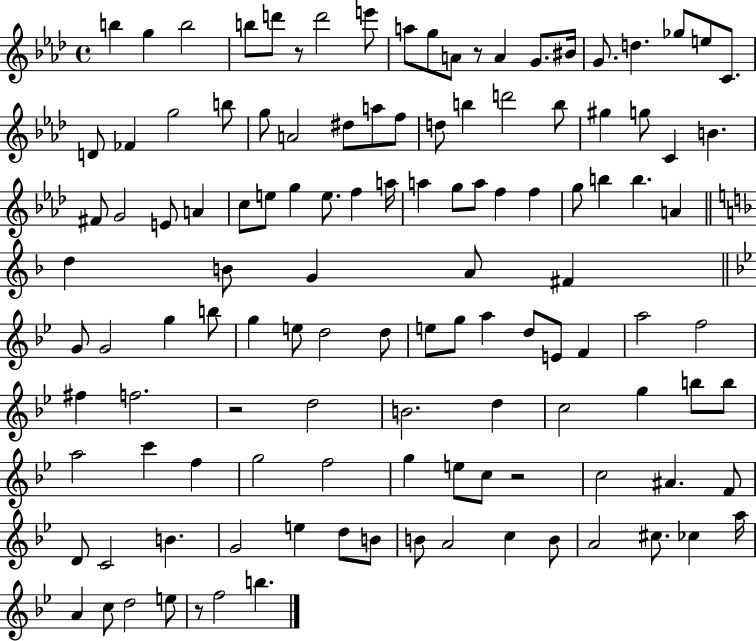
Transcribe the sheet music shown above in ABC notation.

X:1
T:
M:C
L:1/8
K:Ab
=b2 g2 =b4 | =b =d' z =d'4 =e' | =a g =A z =A2 G3/2 ^B/2 | G3/2 =d3 _g =e C3/2 |
=D _F2 g4 =b | g =A4 ^d =a f | =d =b2 =d'4 =b | ^g2 =g C2 =B3 |
^F G4 =E =A2 | c =e g2 =e3/2 f2 =a/2 | =a2 g =a f2 f2 | g =b2 =b3 =A2 ||
K:F
d2 =B G2 A ^F2 ||
K:Bb
G G4 g2 =b | g2 =e d4 d | =e g a2 d =E F2 | a4 f4 |
^f2 =f6 | z4 d4 | =B6 d2 | c4 g2 =b =b |
a4 c'2 f2 | g4 f4 | g2 =e c z4 | c4 ^A3 F |
D C4 =B3 | G4 =e2 d =B | =B A4 c2 =B | A4 ^c3/2 _c2 a/2 |
A2 c d4 =e | z f4 =b3 |]